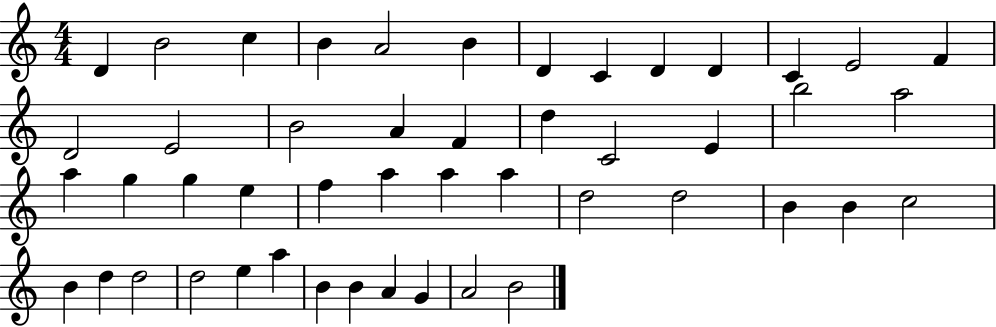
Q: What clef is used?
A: treble